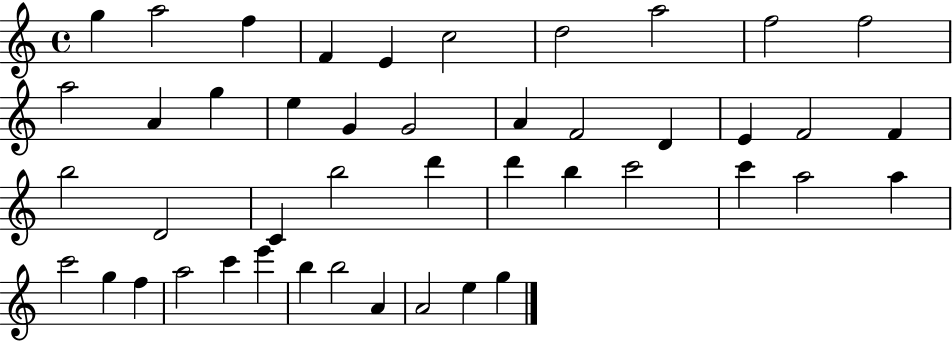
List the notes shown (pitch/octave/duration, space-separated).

G5/q A5/h F5/q F4/q E4/q C5/h D5/h A5/h F5/h F5/h A5/h A4/q G5/q E5/q G4/q G4/h A4/q F4/h D4/q E4/q F4/h F4/q B5/h D4/h C4/q B5/h D6/q D6/q B5/q C6/h C6/q A5/h A5/q C6/h G5/q F5/q A5/h C6/q E6/q B5/q B5/h A4/q A4/h E5/q G5/q